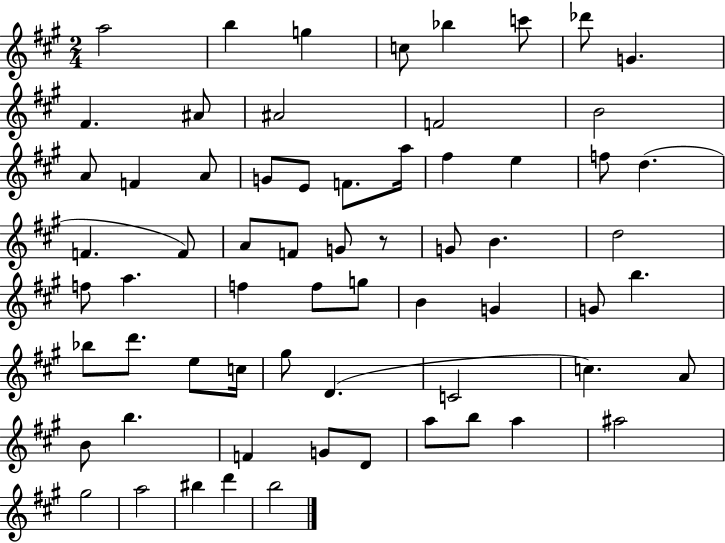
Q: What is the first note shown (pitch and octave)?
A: A5